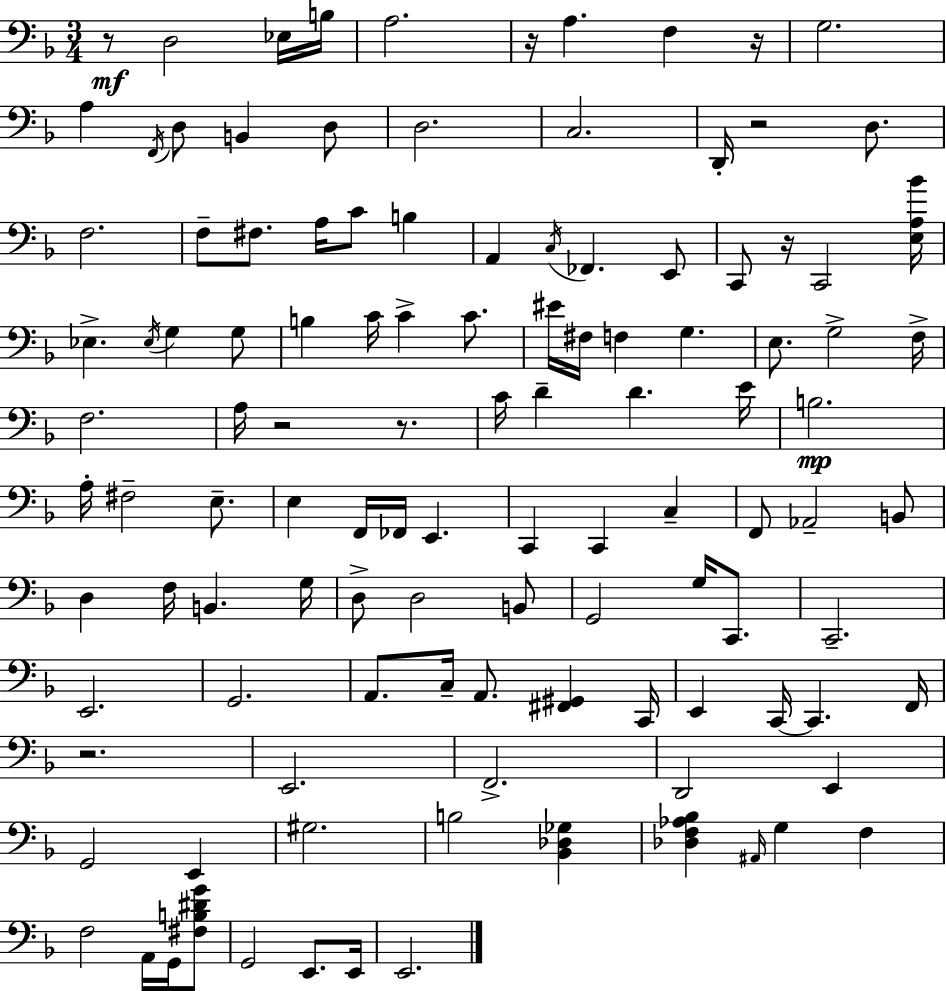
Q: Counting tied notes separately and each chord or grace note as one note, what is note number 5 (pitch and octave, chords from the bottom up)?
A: A3